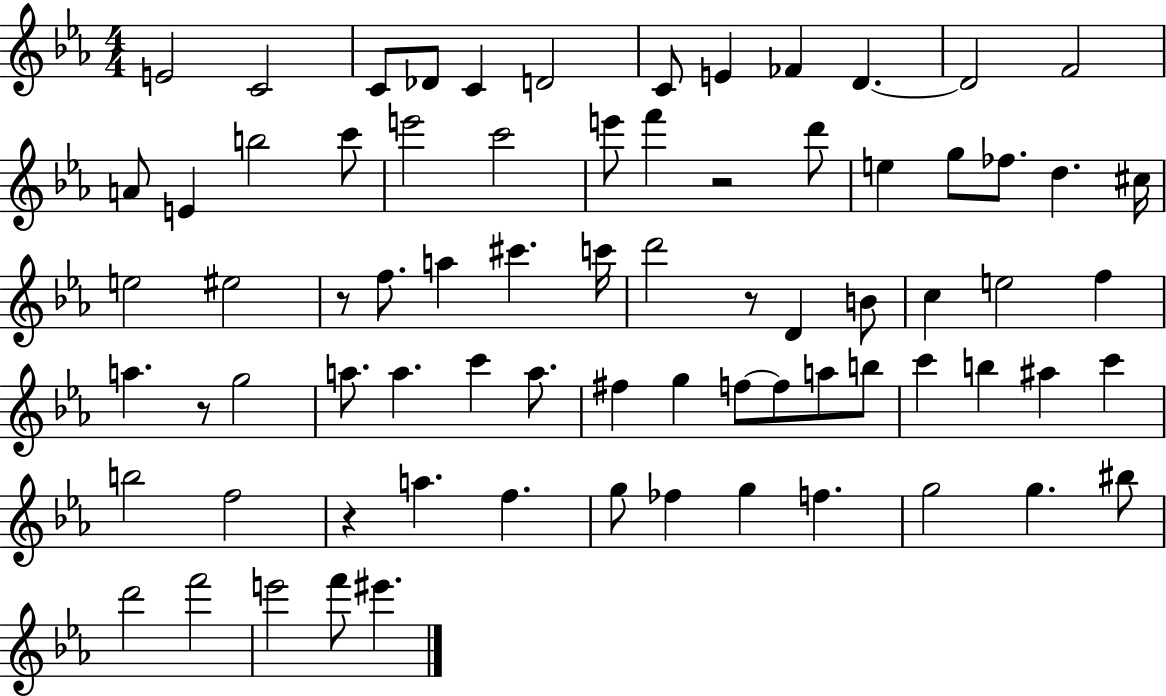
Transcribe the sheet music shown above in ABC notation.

X:1
T:
M:4/4
L:1/8
K:Eb
=E4 C4 | C _D C2 =D4 | C =E2 _F2 D3- | D4 F4 |
=A =E2 =b4 c' | =e'4 c'4 | =e' f'2 z4 d' | =e2 g _f3/2 d3 ^c/2 |
=e4 ^e4 | z f3/2 =a2 ^c'3 =c'/2 | d'4 z D2 =B | c2 =e4 f2 |
=a3 z g4 | =a3/2 =a3 c'2 =a3/2 | ^f2 g2 =f- =f =a =b | c'2 =b2 ^a2 c'2 |
=b4 f4 | z2 =a3 f3 | g _f2 g2 =f3 | g4 g3 ^b |
d'4 f'4 | =e'4 f' ^e'3 |]